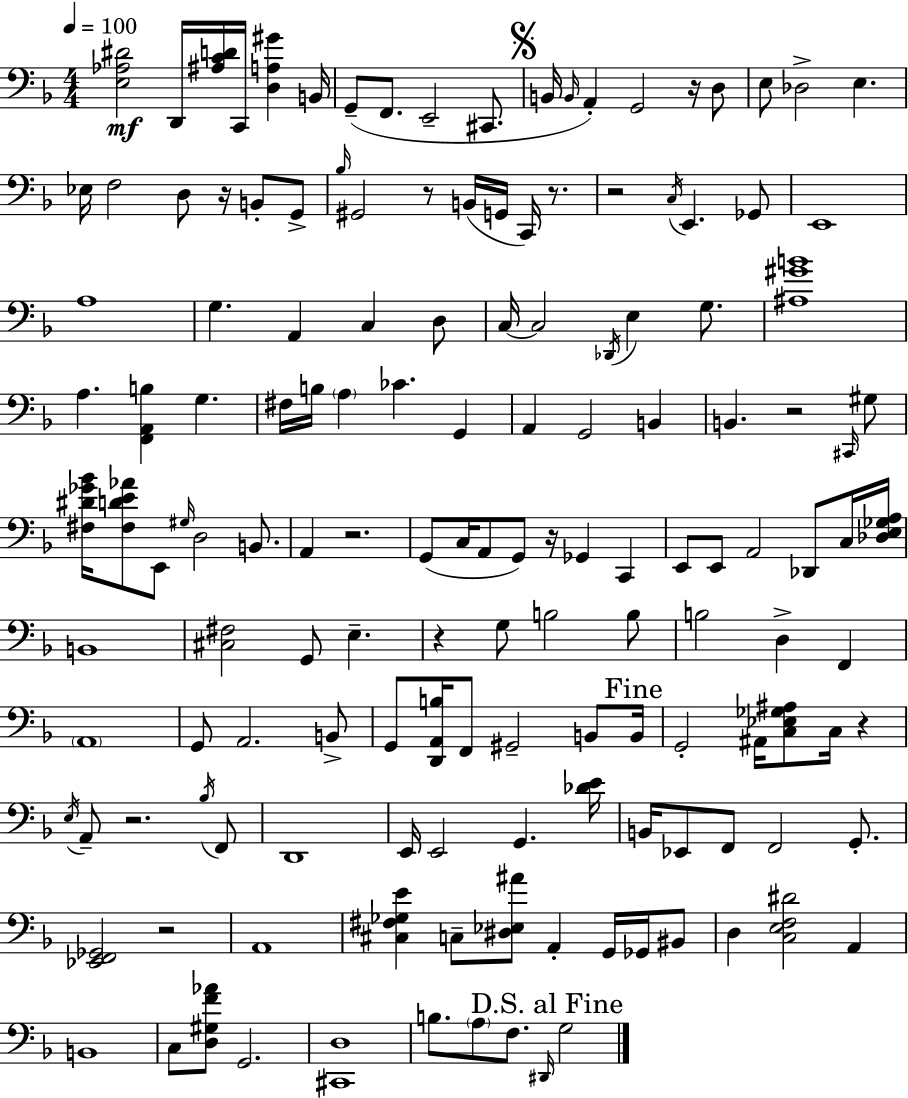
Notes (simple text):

[E3,Ab3,D#4]/h D2/s [A#3,C4,D4]/s C2/s [D3,A3,G#4]/q B2/s G2/e F2/e. E2/h C#2/e. B2/s {B2/s} A2/q G2/h R/s D3/e E3/e Db3/h E3/q. Eb3/s F3/h D3/e R/s B2/e G2/e {Bb3/s} G#2/h R/e B2/s G2/s C2/s R/e. R/h {C3/s} E2/q. Gb2/e E2/w A3/w G3/q. A2/q C3/q D3/e C3/s C3/h {Db2/s} E3/q G3/e. [A#3,G#4,B4]/w A3/q. [F2,A2,B3]/q G3/q. F#3/s B3/s A3/q Cb4/q. G2/q A2/q G2/h B2/q B2/q. R/h {C#2/s} G#3/e [F#3,D#4,Gb4,Bb4]/s [F#3,D4,E4,Ab4]/e E2/e {G#3/s} D3/h B2/e. A2/q R/h. G2/e C3/s A2/e G2/e R/s Gb2/q C2/q E2/e E2/e A2/h Db2/e C3/s [Db3,E3,Gb3,A3]/s B2/w [C#3,F#3]/h G2/e E3/q. R/q G3/e B3/h B3/e B3/h D3/q F2/q A2/w G2/e A2/h. B2/e G2/e [D2,A2,B3]/s F2/e G#2/h B2/e B2/s G2/h A#2/s [C3,Eb3,Gb3,A#3]/e C3/s R/q {E3/s} A2/e R/h. {Bb3/s} F2/e D2/w E2/s E2/h G2/q. [Db4,E4]/s B2/s Eb2/e F2/e F2/h G2/e. [Eb2,F2,Gb2]/h R/h A2/w [C#3,F#3,Gb3,E4]/q C3/e [D#3,Eb3,A#4]/e A2/q G2/s Gb2/s B#2/e D3/q [C3,E3,F3,D#4]/h A2/q B2/w C3/e [D3,G#3,F4,Ab4]/e G2/h. [C#2,D3]/w B3/e. A3/e F3/e. {D#2/s} G3/h